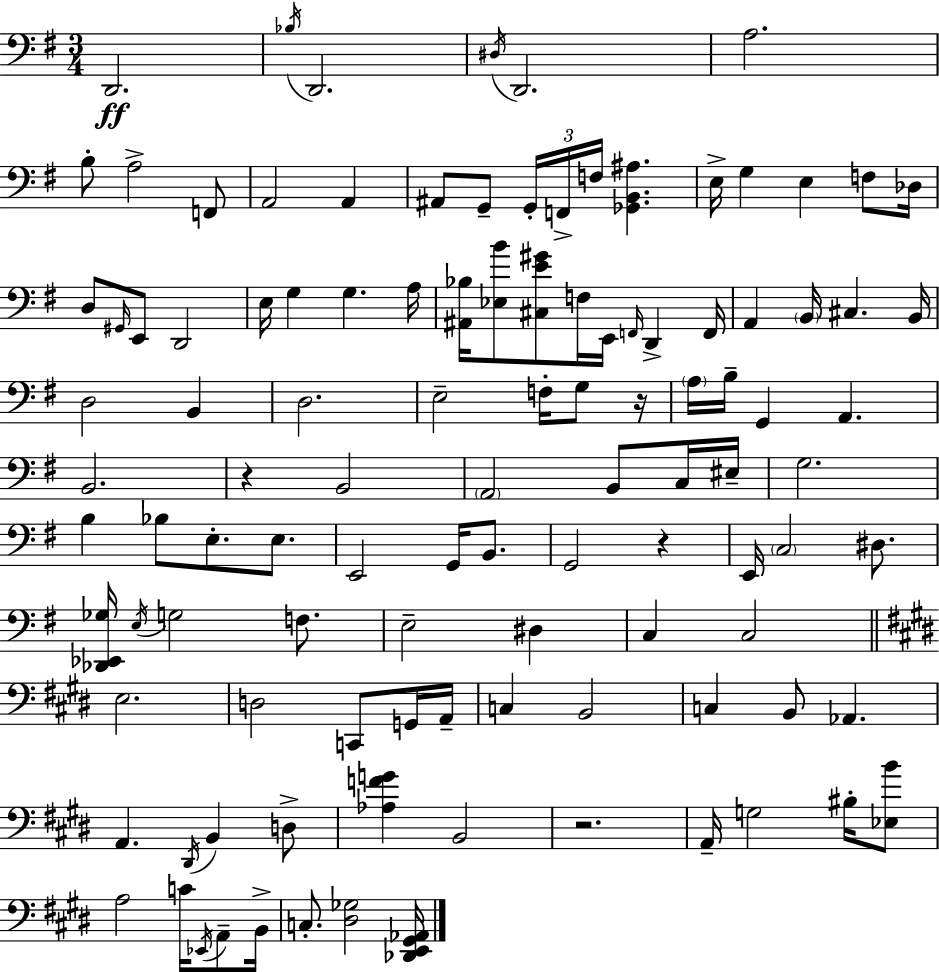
X:1
T:
M:3/4
L:1/8
K:Em clef=bass
!ff!D,,6 | {/_B,/2} D,,6 | {/^D,/2} =D,,6 | A,6 |
.B, !accent!A,4 =F,, | A,,4 A,,2 | ^A,, !tenuto!G,, (3.G,,/2 !accent!=F,,/2 =F,/2 [_G,,B,,^A,]3 | !accent!E,/2 G,2 E,2 =F, _D,/2 |
D, {^G,,/2} E,, D,,4 | E,/2 G,2 G,3 A,/2 | [^A,,_B,]/2 [_E,=B] [^C,=E^G] =F,/2 =E,,/2 {=F,,/2} !accent!D,,2 =F,,/2 | A,,2 B,,/2 ^C,3 B,,/2 |
D,4 B,,2 | D,6 | !tenuto!E,4 .=F,/2 G, z/2 | A,/2 !tenuto!B,/2 G,,2 A,,3 |
B,,6 | z2 B,,4 | A,,4 B,, C,/2 !tenuto!^E,/2 | G,6 |
B,2 _B, .E,3/2 E,3/2 | E,,4 G,,/2 B,,3/2 | G,,4 z2 | E,,/2 C,4 ^D,3/2 |
[_D,,_E,,_G,]/2 {/=E,/2} =G,4 =F,3/2 | !tenuto!E,4 ^D,2 | C,2 C,4 ||
K:E clef=bass
E,6 | =D,4 =C,, =G,,/2 !tenuto!A,,/2 | =C,2 B,,4 | =C,2 B,, _A,,3 |
A,,3 {/D,,/2} B,,2 !accent!=D, | [_A,=F=G]2 B,,4 | z6 | !tenuto!A,,/2 =G,4 .^B,/2 [_E,=B] |
A,4 =C/2 {/_E,,/2} !tenuto!A,, !accent!B,,/2 | .=C,3/2 [D,_G,]4 [_D,,E,,^G,,_A,,]/2 |]